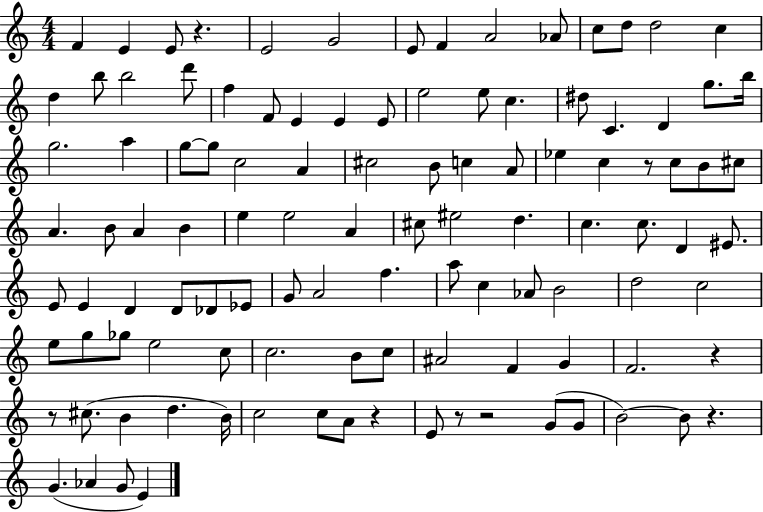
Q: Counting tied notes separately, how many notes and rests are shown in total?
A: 110